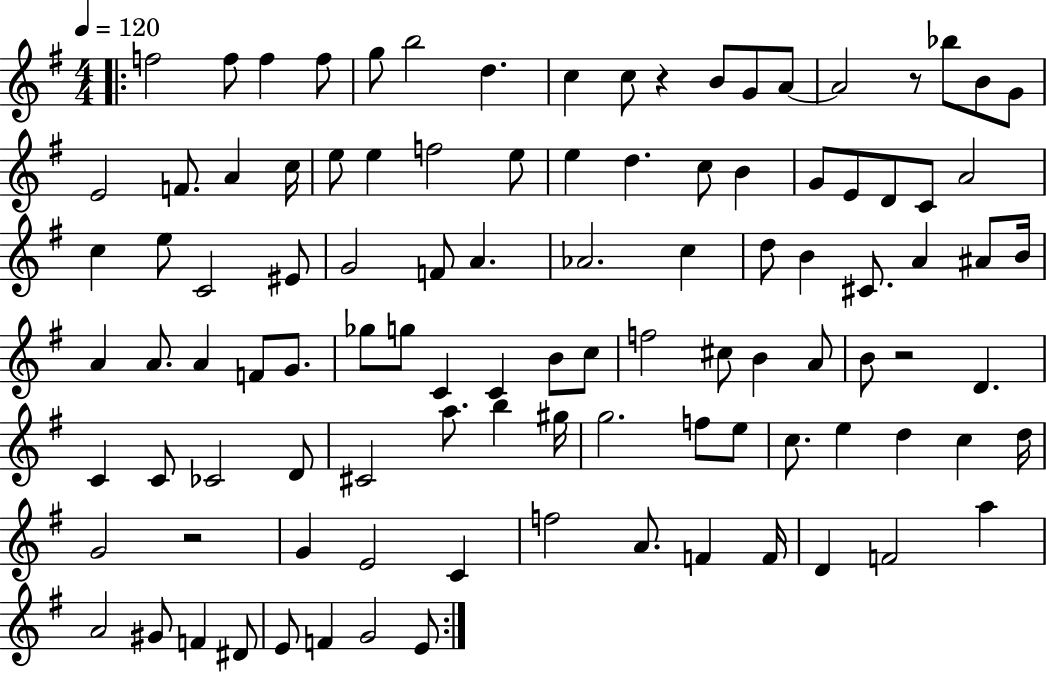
F5/h F5/e F5/q F5/e G5/e B5/h D5/q. C5/q C5/e R/q B4/e G4/e A4/e A4/h R/e Bb5/e B4/e G4/e E4/h F4/e. A4/q C5/s E5/e E5/q F5/h E5/e E5/q D5/q. C5/e B4/q G4/e E4/e D4/e C4/e A4/h C5/q E5/e C4/h E#4/e G4/h F4/e A4/q. Ab4/h. C5/q D5/e B4/q C#4/e. A4/q A#4/e B4/s A4/q A4/e. A4/q F4/e G4/e. Gb5/e G5/e C4/q C4/q B4/e C5/e F5/h C#5/e B4/q A4/e B4/e R/h D4/q. C4/q C4/e Cb4/h D4/e C#4/h A5/e. B5/q G#5/s G5/h. F5/e E5/e C5/e. E5/q D5/q C5/q D5/s G4/h R/h G4/q E4/h C4/q F5/h A4/e. F4/q F4/s D4/q F4/h A5/q A4/h G#4/e F4/q D#4/e E4/e F4/q G4/h E4/e